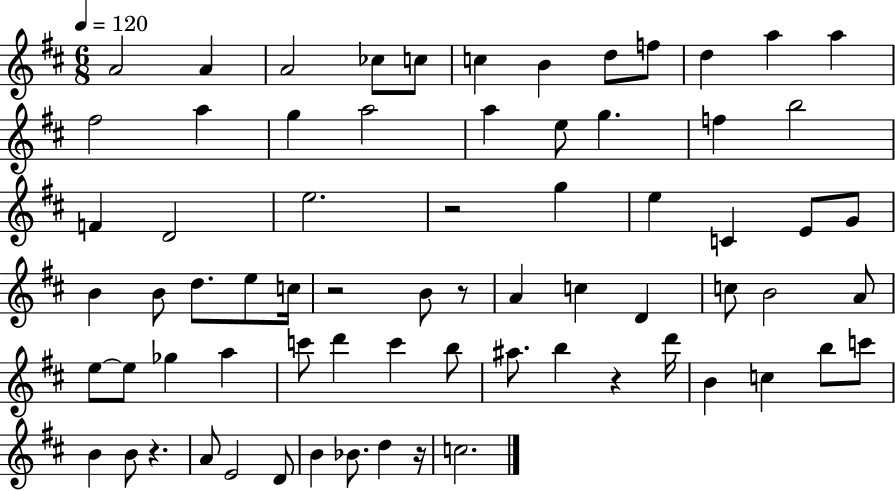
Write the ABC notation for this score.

X:1
T:
M:6/8
L:1/8
Q:1/4=120
K:D
A4 A2 | A4 _c =c | =c2 B2 d =f | d2 a2 a2 |
f4 a2 | g2 a4 | a2 e g3 | =f2 b4 |
=F2 D4 | e6 | z4 g2 | e2 =C2 E G |
B2 B d3/2 e =c/2 | z4 B z | A2 =c2 D2 | =c B4 A |
e- e _g2 a2 | =c' d'2 =c'2 b | ^a3/2 b2 z2 d'/2 | B2 =c2 b =c' |
B2 B z3 | A E4 D | B2 _B3/2 d2 z/2 | =c6 |]